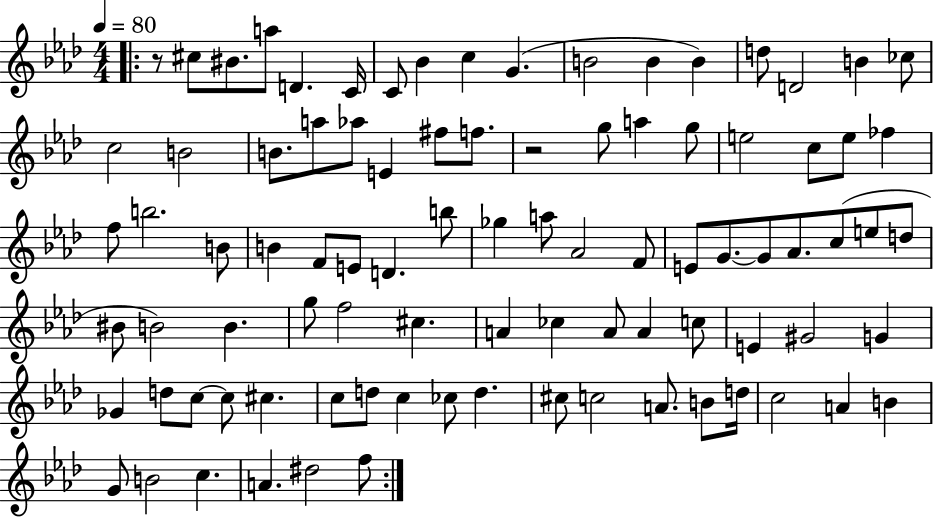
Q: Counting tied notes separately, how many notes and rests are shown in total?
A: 90